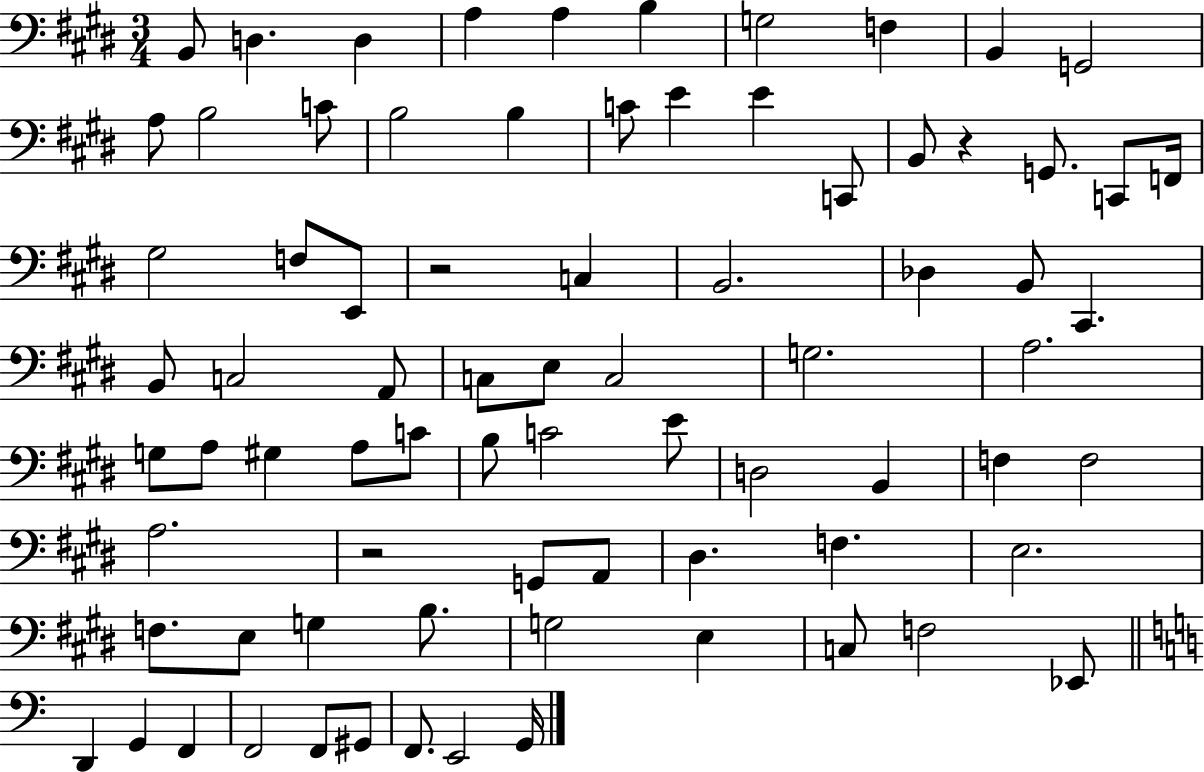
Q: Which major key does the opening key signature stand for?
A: E major